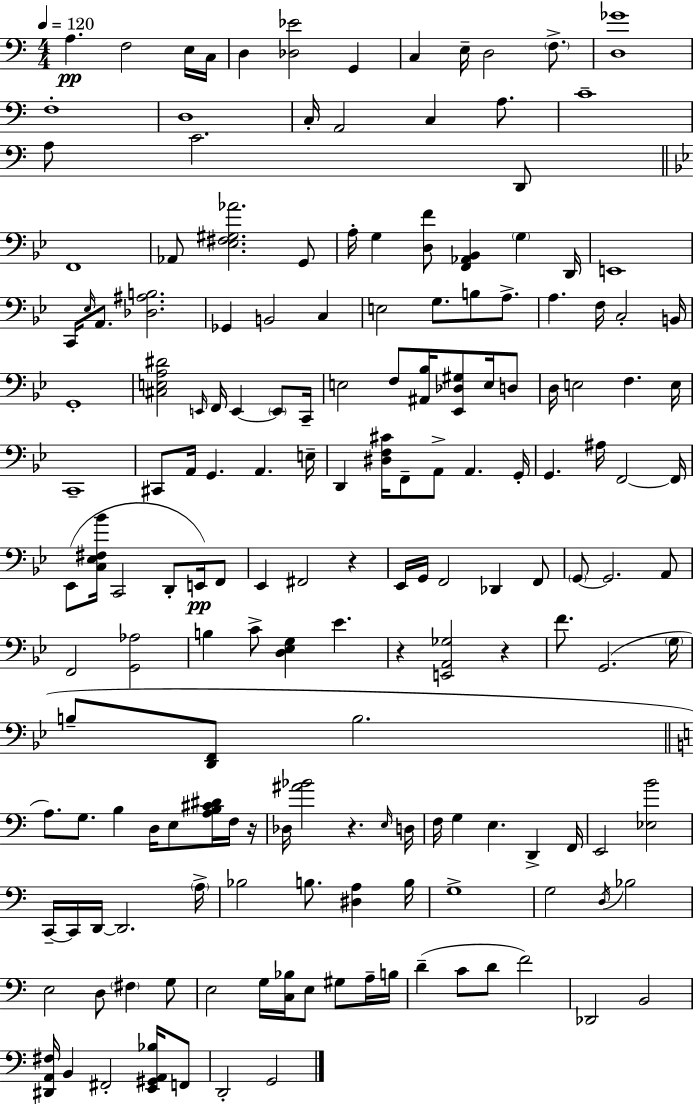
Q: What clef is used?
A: bass